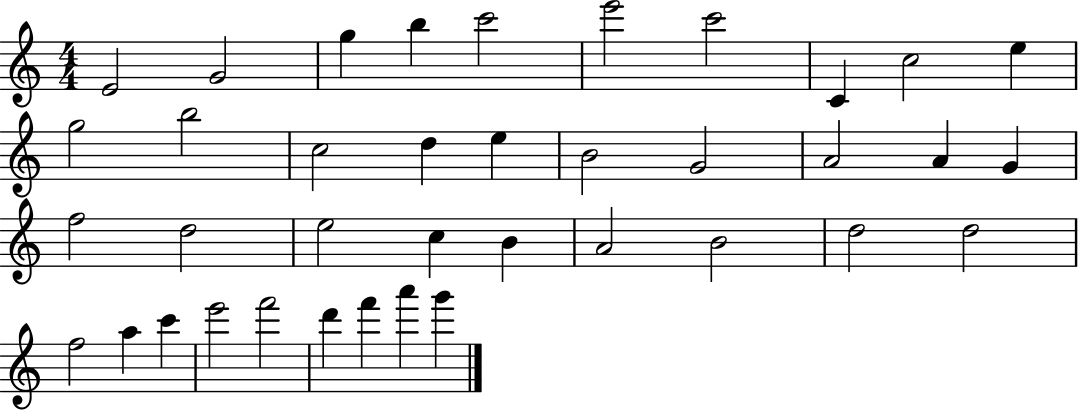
{
  \clef treble
  \numericTimeSignature
  \time 4/4
  \key c \major
  e'2 g'2 | g''4 b''4 c'''2 | e'''2 c'''2 | c'4 c''2 e''4 | \break g''2 b''2 | c''2 d''4 e''4 | b'2 g'2 | a'2 a'4 g'4 | \break f''2 d''2 | e''2 c''4 b'4 | a'2 b'2 | d''2 d''2 | \break f''2 a''4 c'''4 | e'''2 f'''2 | d'''4 f'''4 a'''4 g'''4 | \bar "|."
}